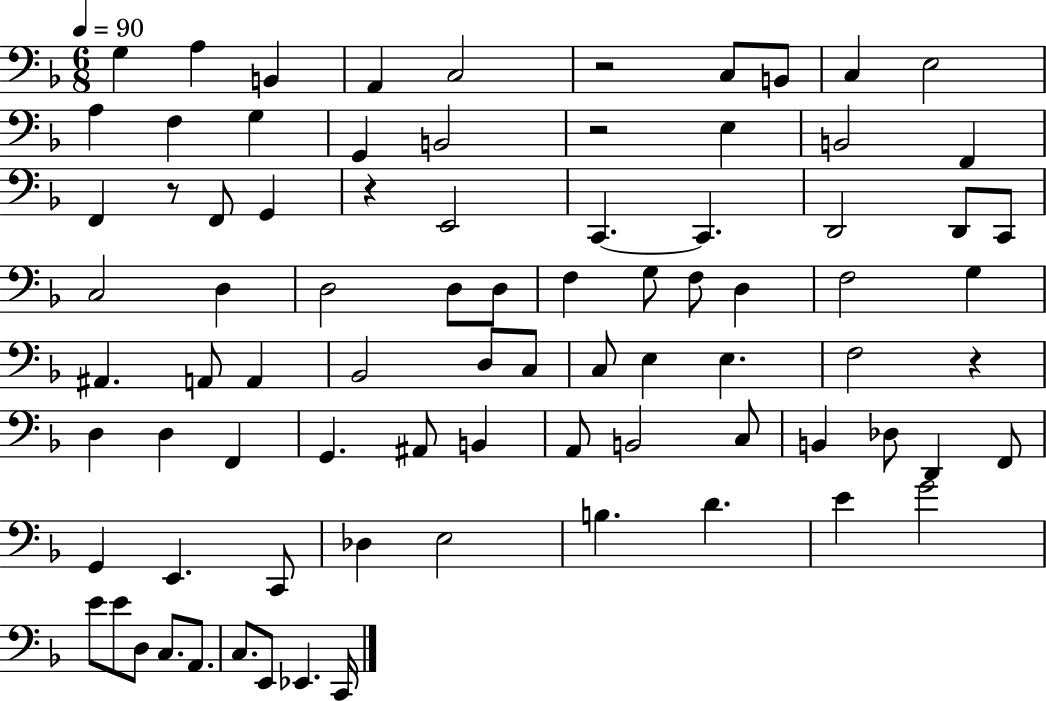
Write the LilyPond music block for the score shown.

{
  \clef bass
  \numericTimeSignature
  \time 6/8
  \key f \major
  \tempo 4 = 90
  g4 a4 b,4 | a,4 c2 | r2 c8 b,8 | c4 e2 | \break a4 f4 g4 | g,4 b,2 | r2 e4 | b,2 f,4 | \break f,4 r8 f,8 g,4 | r4 e,2 | c,4.~ c,4. | d,2 d,8 c,8 | \break c2 d4 | d2 d8 d8 | f4 g8 f8 d4 | f2 g4 | \break ais,4. a,8 a,4 | bes,2 d8 c8 | c8 e4 e4. | f2 r4 | \break d4 d4 f,4 | g,4. ais,8 b,4 | a,8 b,2 c8 | b,4 des8 d,4 f,8 | \break g,4 e,4. c,8 | des4 e2 | b4. d'4. | e'4 g'2 | \break e'8 e'8 d8 c8. a,8. | c8. e,8 ees,4. c,16 | \bar "|."
}